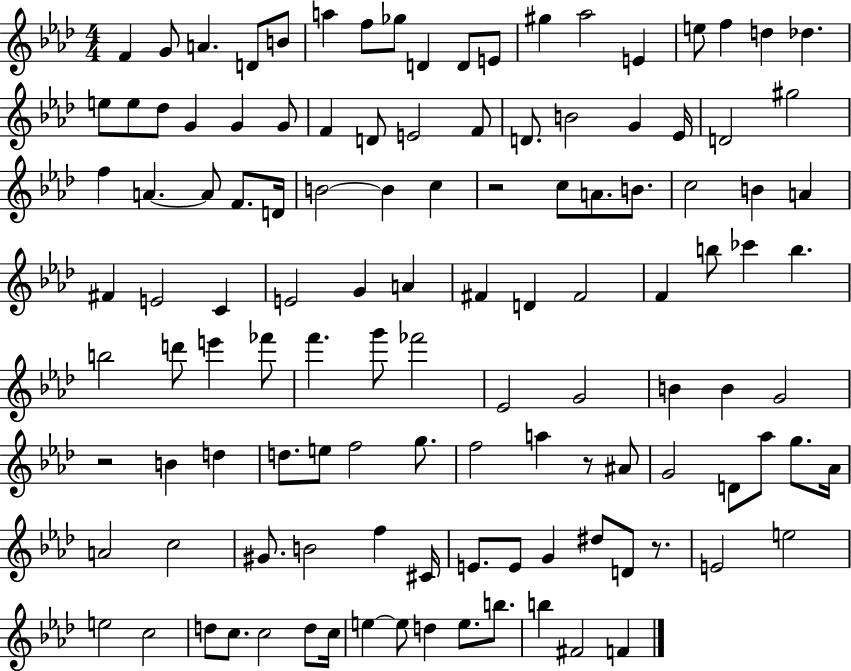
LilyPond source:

{
  \clef treble
  \numericTimeSignature
  \time 4/4
  \key aes \major
  f'4 g'8 a'4. d'8 b'8 | a''4 f''8 ges''8 d'4 d'8 e'8 | gis''4 aes''2 e'4 | e''8 f''4 d''4 des''4. | \break e''8 e''8 des''8 g'4 g'4 g'8 | f'4 d'8 e'2 f'8 | d'8. b'2 g'4 ees'16 | d'2 gis''2 | \break f''4 a'4.~ a'8 f'8. d'16 | b'2~ b'4 c''4 | r2 c''8 a'8. b'8. | c''2 b'4 a'4 | \break fis'4 e'2 c'4 | e'2 g'4 a'4 | fis'4 d'4 fis'2 | f'4 b''8 ces'''4 b''4. | \break b''2 d'''8 e'''4 fes'''8 | f'''4. g'''8 fes'''2 | ees'2 g'2 | b'4 b'4 g'2 | \break r2 b'4 d''4 | d''8. e''8 f''2 g''8. | f''2 a''4 r8 ais'8 | g'2 d'8 aes''8 g''8. aes'16 | \break a'2 c''2 | gis'8. b'2 f''4 cis'16 | e'8. e'8 g'4 dis''8 d'8 r8. | e'2 e''2 | \break e''2 c''2 | d''8 c''8. c''2 d''8 c''16 | e''4~ e''8 d''4 e''8. b''8. | b''4 fis'2 f'4 | \break \bar "|."
}